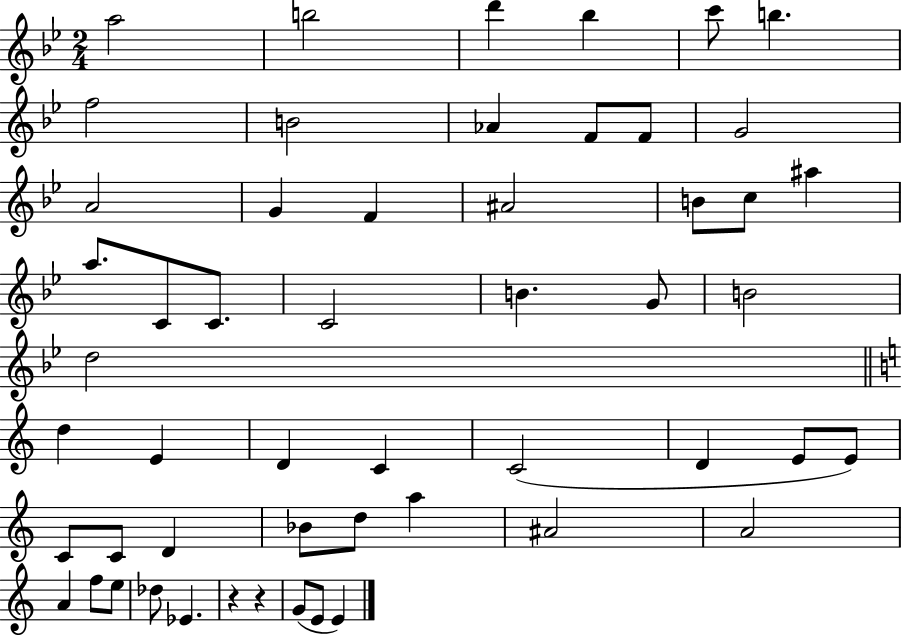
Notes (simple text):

A5/h B5/h D6/q Bb5/q C6/e B5/q. F5/h B4/h Ab4/q F4/e F4/e G4/h A4/h G4/q F4/q A#4/h B4/e C5/e A#5/q A5/e. C4/e C4/e. C4/h B4/q. G4/e B4/h D5/h D5/q E4/q D4/q C4/q C4/h D4/q E4/e E4/e C4/e C4/e D4/q Bb4/e D5/e A5/q A#4/h A4/h A4/q F5/e E5/e Db5/e Eb4/q. R/q R/q G4/e E4/e E4/q